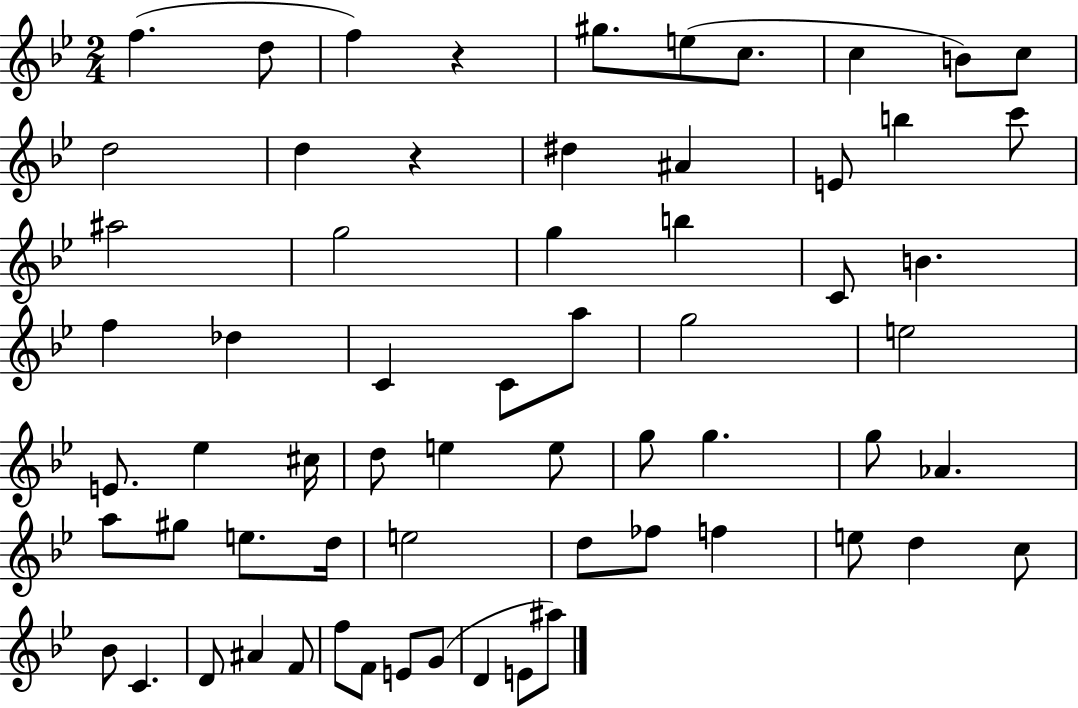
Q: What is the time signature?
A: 2/4